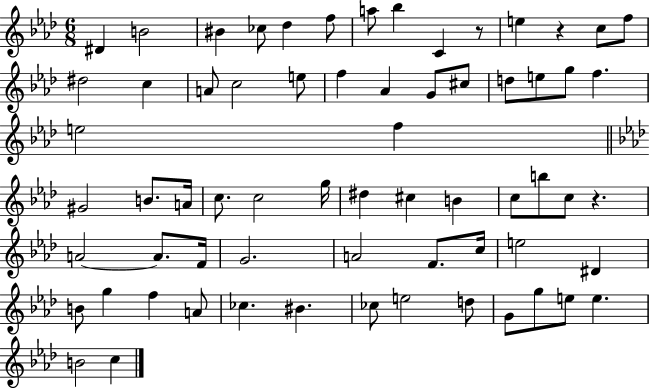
{
  \clef treble
  \numericTimeSignature
  \time 6/8
  \key aes \major
  dis'4 b'2 | bis'4 ces''8 des''4 f''8 | a''8 bes''4 c'4 r8 | e''4 r4 c''8 f''8 | \break dis''2 c''4 | a'8 c''2 e''8 | f''4 aes'4 g'8 cis''8 | d''8 e''8 g''8 f''4. | \break e''2 f''4 | \bar "||" \break \key aes \major gis'2 b'8. a'16 | c''8. c''2 g''16 | dis''4 cis''4 b'4 | c''8 b''8 c''8 r4. | \break a'2~ a'8. f'16 | g'2. | a'2 f'8. c''16 | e''2 dis'4 | \break b'8 g''4 f''4 a'8 | ces''4. bis'4. | ces''8 e''2 d''8 | g'8 g''8 e''8 e''4. | \break b'2 c''4 | \bar "|."
}